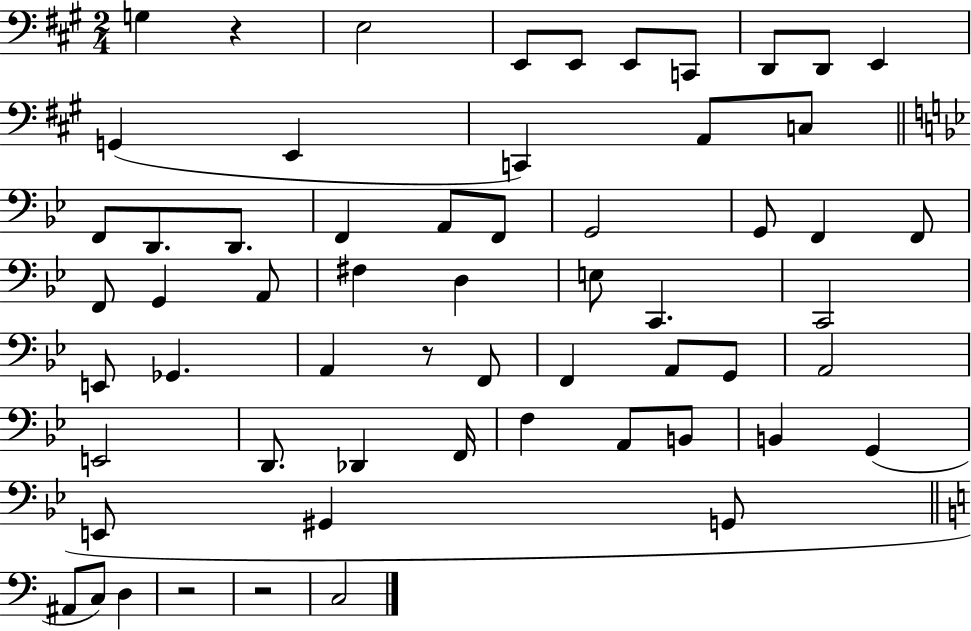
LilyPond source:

{
  \clef bass
  \numericTimeSignature
  \time 2/4
  \key a \major
  g4 r4 | e2 | e,8 e,8 e,8 c,8 | d,8 d,8 e,4 | \break g,4( e,4 | c,4) a,8 c8 | \bar "||" \break \key g \minor f,8 d,8. d,8. | f,4 a,8 f,8 | g,2 | g,8 f,4 f,8 | \break f,8 g,4 a,8 | fis4 d4 | e8 c,4. | c,2 | \break e,8 ges,4. | a,4 r8 f,8 | f,4 a,8 g,8 | a,2 | \break e,2 | d,8. des,4 f,16 | f4 a,8 b,8 | b,4 g,4( | \break e,8 gis,4 g,8 | \bar "||" \break \key a \minor ais,8 c8) d4 | r2 | r2 | c2 | \break \bar "|."
}